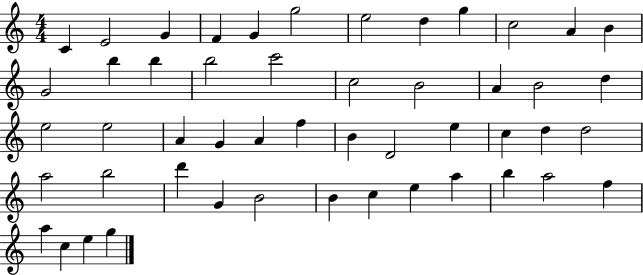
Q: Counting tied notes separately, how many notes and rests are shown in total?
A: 50